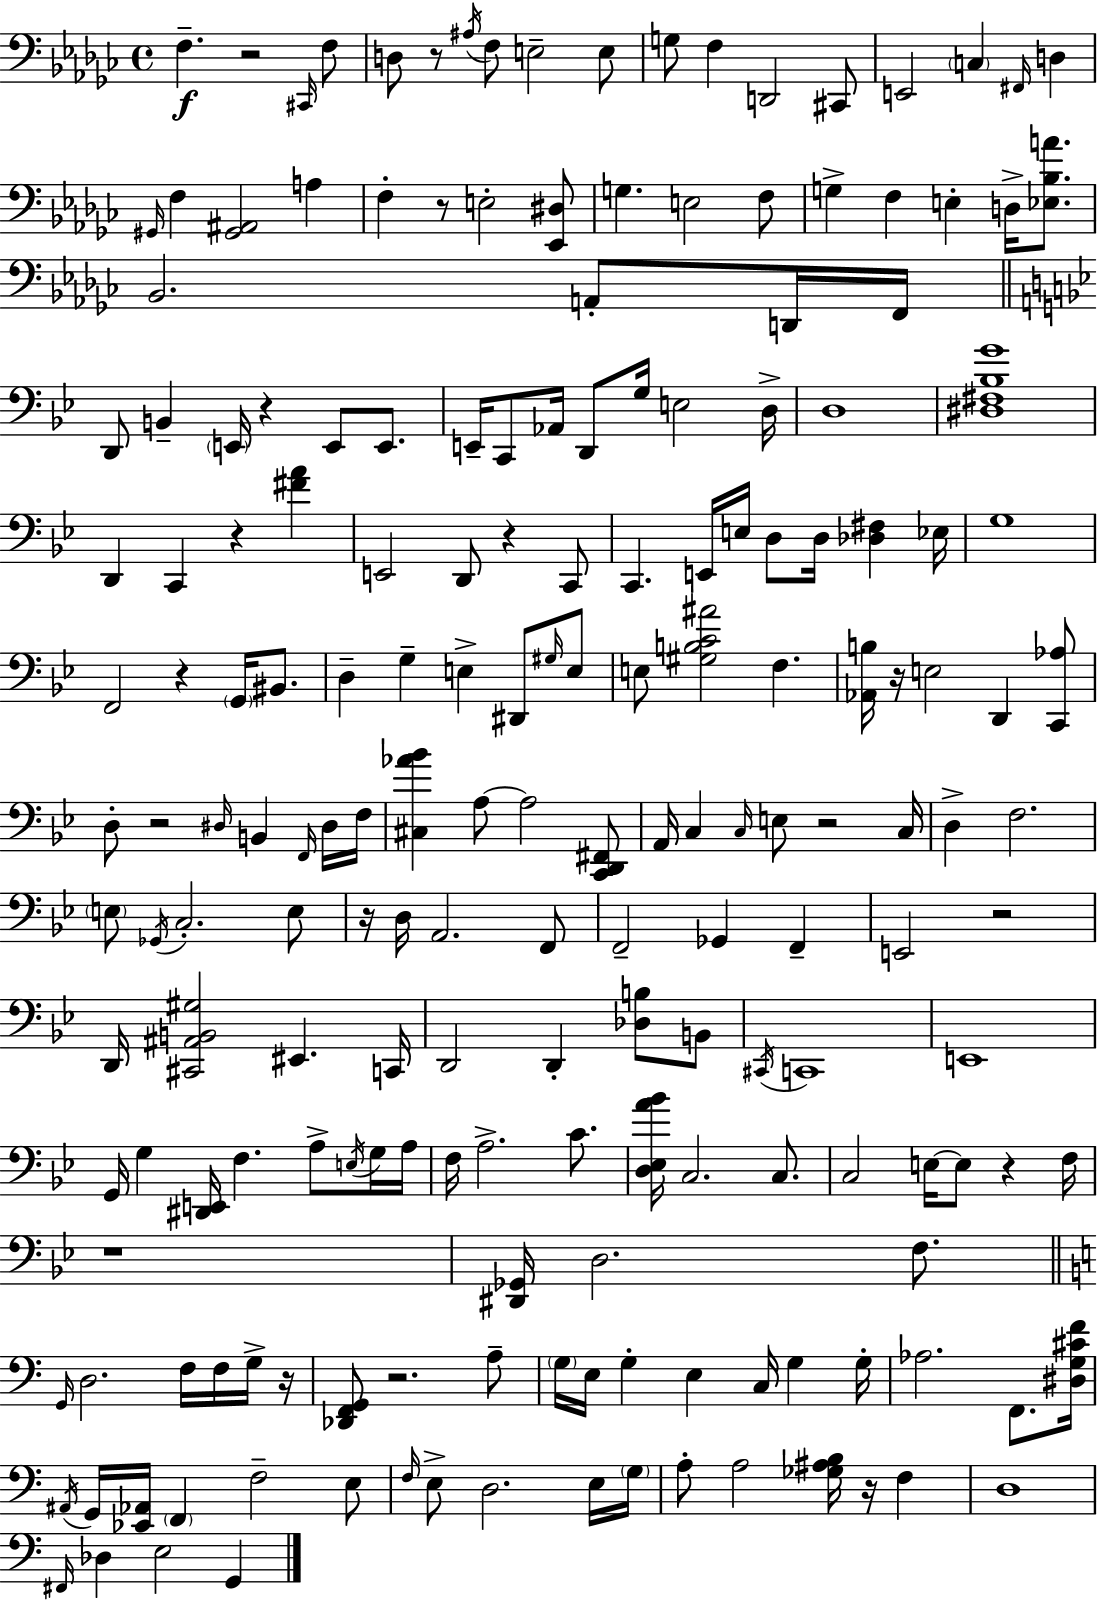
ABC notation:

X:1
T:
M:C
L:1/8
K:Ebm clef=bass
!f!!tenuto!F,3 z4 {^C,,/2} F, | =D, z {/^A,/2} F, !tenuto!=E,4 =E, | =G, F,2 =D,,4 ^C,, | =E,,4 =C,2 {^F,,/2} =D,2 |
{^G,,/2} F,2 [^G,,^A,,]4 =A,2 | .F,2 z .=E,4 [_E,,^D,] | =G,3 =E,4 F, | !accent!=G,2 F,2 .=E,2 !accent!=D,/2 [_E,B,=A]3/2 |
B,,6 .=A,, =D,,/2 F,,/2 ||
K:Gm clef=bass
D,, !tenuto!=B,,2 =E,,/2 z2 =E,, =E,,3/2 | !tenuto!=E,,/2 C,, _A,,/2 D,, G,/2 =E,4 !accent!D,/2 | D,8 | [^D,^F,B,G]8 |
D,,2 C,,2 z2 [^FA]2 | =E,,4 D,, z2 C,, | C,,3 =E,,/2 =E,/2 D, D,/2 [_D,^F,]2 _E,/2 | G,8 |
F,,4 z2 G,,/2 ^B,,3/2 | !tenuto!D,2 !tenuto!G,2 !accent!=E,2 ^D,, {^G,/2} =E, | =E, [^G,=B,C^A]4 F,3 | [_A,,=B,]/2 z/2 =E,4 D,,2 [C,,_A,] |
.D, z4 {^D,/2} =B,,2 {F,,/2} ^D,/2 F,/2 | [^C,_AB]2 =A,- =A,4 [=C,,D,,^F,,] | A,,/2 C,2 {C,/2} =E, z4 C,/2 | !accent!D,2 F,6 |
=E, {/_G,,/2} .C,6 =E, | z/2 D,/2 A,,6 F,, | !tenuto!F,,4 _G,,2 !tenuto!F,,2 | =E,,4 z4 |
D,,/2 [^C,,^A,,=B,,^G,]4 ^E,,3 =C,,/2 | D,,4 .D,,2 [_D,=B,] =B,, | {/^C,,/2} =C,,8 | =E,,8 |
G,,/2 G,2 [^D,,=E,,]/2 F,3 !accent!A, {/=E,/2} G,/2 A,/2 | F,/2 !accent!A,6 C3/2 | [D,E,AB]/2 C,6 C,3/2 | C,4 =E,/2- =E, z2 F,/2 |
z8 | [^D,,_G,,]/2 =D,6 F,3/2 ||
K:Am clef=bass
{G,,/2} D,6 F,/2 F,/2 !accent!G,/2 z/2 | [_D,,F,,G,,] z6 !tenuto!A, | G,/2 E,/2 .G,2 E,2 C,/2 G,2 .G,/2 | _A,6 F,,3/2 [^D,G,^CF]/2 |
{/^A,,/2} G,,/2 [_E,,_A,,]/2 F,,2 !tenuto!F,4 =E, | {F,/2} !accent!E, D,6 E,/2 G,/2 | .A, A,4 [_G,^A,B,]/2 z/2 F,2 | D,8 |
{^F,,/2} _D,2 E,4 G,,2 |]